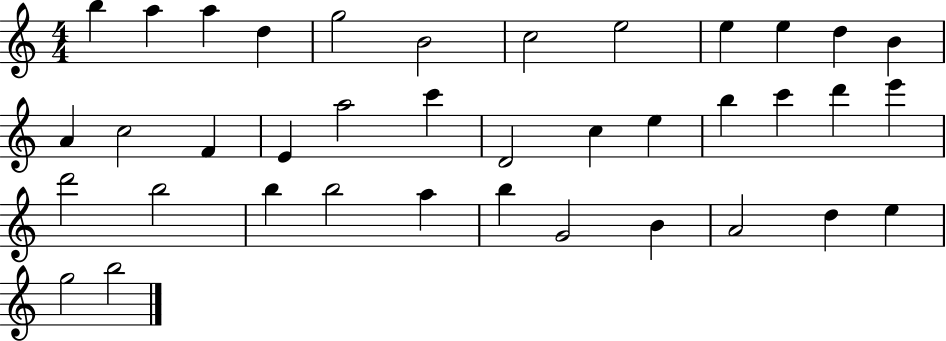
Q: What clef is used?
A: treble